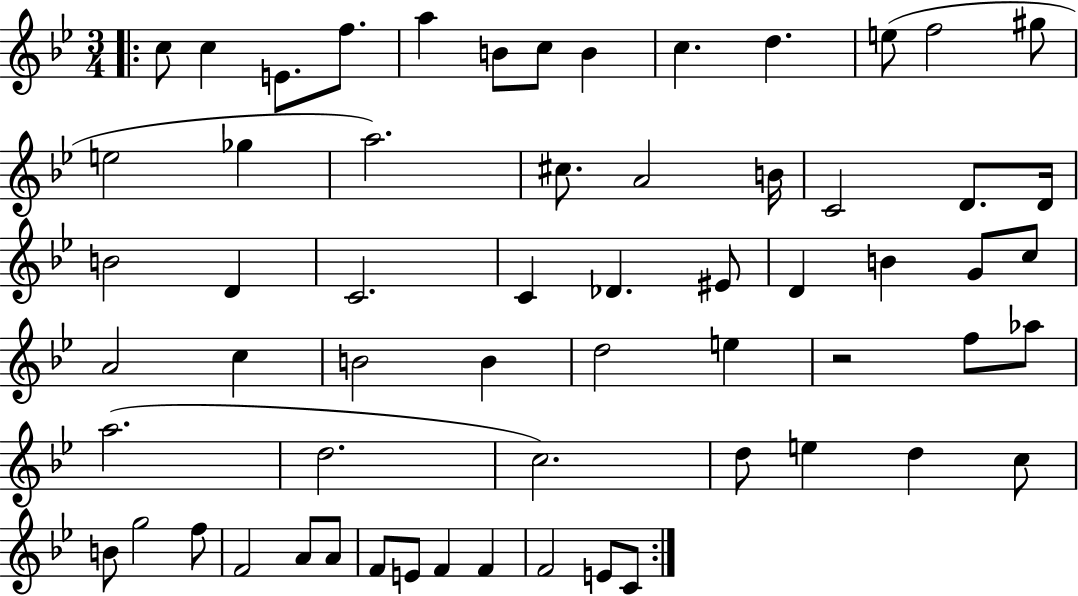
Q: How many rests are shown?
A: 1